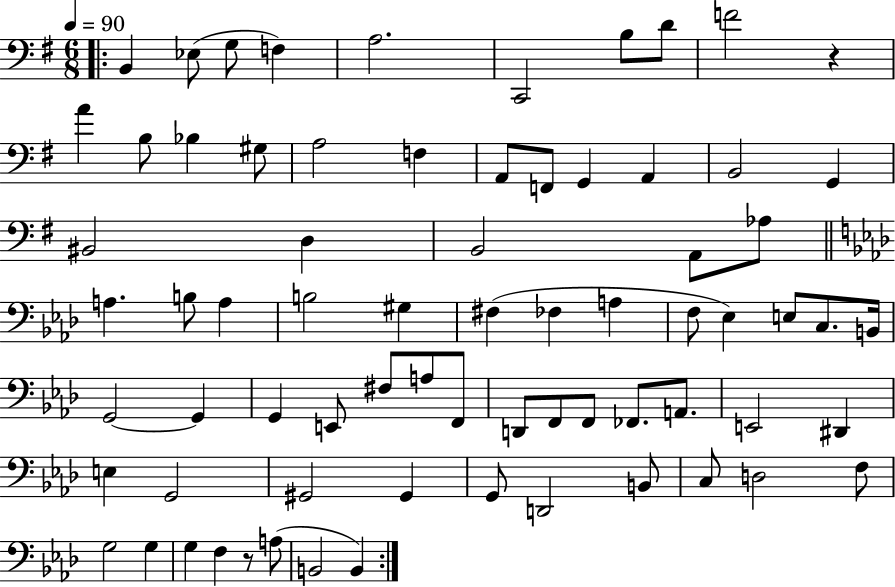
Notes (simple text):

B2/q Eb3/e G3/e F3/q A3/h. C2/h B3/e D4/e F4/h R/q A4/q B3/e Bb3/q G#3/e A3/h F3/q A2/e F2/e G2/q A2/q B2/h G2/q B#2/h D3/q B2/h A2/e Ab3/e A3/q. B3/e A3/q B3/h G#3/q F#3/q Fb3/q A3/q F3/e Eb3/q E3/e C3/e. B2/s G2/h G2/q G2/q E2/e F#3/e A3/e F2/e D2/e F2/e F2/e Fb2/e. A2/e. E2/h D#2/q E3/q G2/h G#2/h G#2/q G2/e D2/h B2/e C3/e D3/h F3/e G3/h G3/q G3/q F3/q R/e A3/e B2/h B2/q